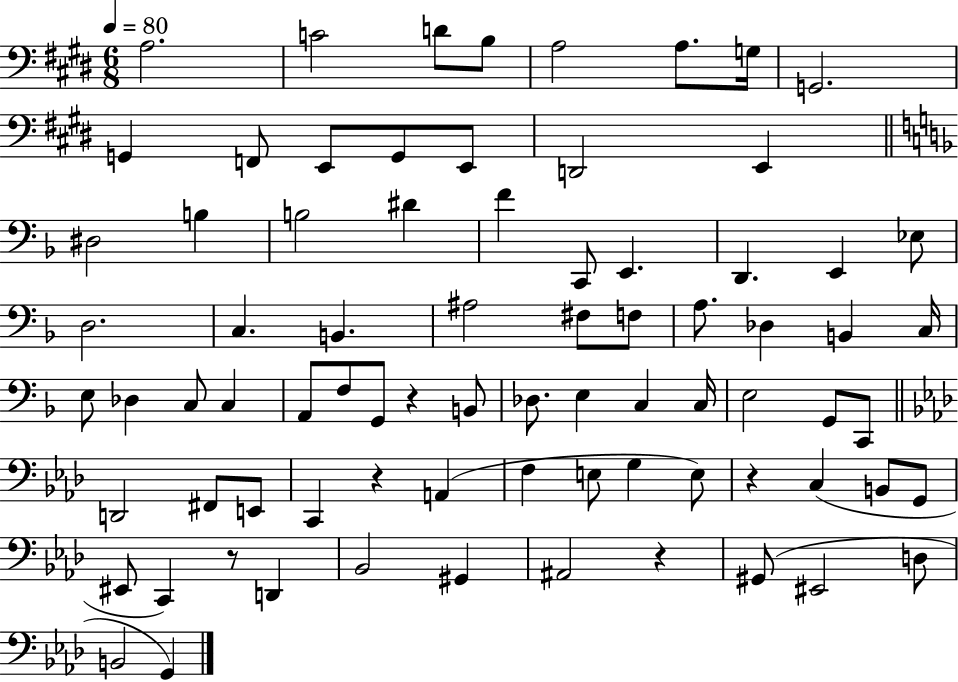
{
  \clef bass
  \numericTimeSignature
  \time 6/8
  \key e \major
  \tempo 4 = 80
  a2. | c'2 d'8 b8 | a2 a8. g16 | g,2. | \break g,4 f,8 e,8 g,8 e,8 | d,2 e,4 | \bar "||" \break \key f \major dis2 b4 | b2 dis'4 | f'4 c,8 e,4. | d,4. e,4 ees8 | \break d2. | c4. b,4. | ais2 fis8 f8 | a8. des4 b,4 c16 | \break e8 des4 c8 c4 | a,8 f8 g,8 r4 b,8 | des8. e4 c4 c16 | e2 g,8 c,8 | \break \bar "||" \break \key f \minor d,2 fis,8 e,8 | c,4 r4 a,4( | f4 e8 g4 e8) | r4 c4( b,8 g,8 | \break eis,8 c,4) r8 d,4 | bes,2 gis,4 | ais,2 r4 | gis,8( eis,2 d8 | \break b,2 g,4) | \bar "|."
}